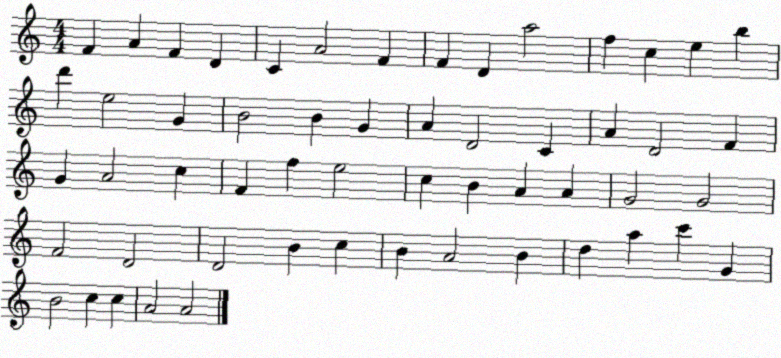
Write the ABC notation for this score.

X:1
T:
M:4/4
L:1/8
K:C
F2 A2 F2 D2 | C2 A4 F2 | F2 D2 a4 | f2 c2 e2 b2 |
d'2 e4 G2 | B4 B2 G2 | A2 D4 C2 | A2 D4 F2 |
G2 A4 c2 | F2 f2 e4 | c2 B2 A2 A2 | G4 G4 |
F4 D4 | D4 B2 c2 | B2 A4 B2 | d2 a2 c'2 G2 |
B4 c2 c2 | A4 A4 |]